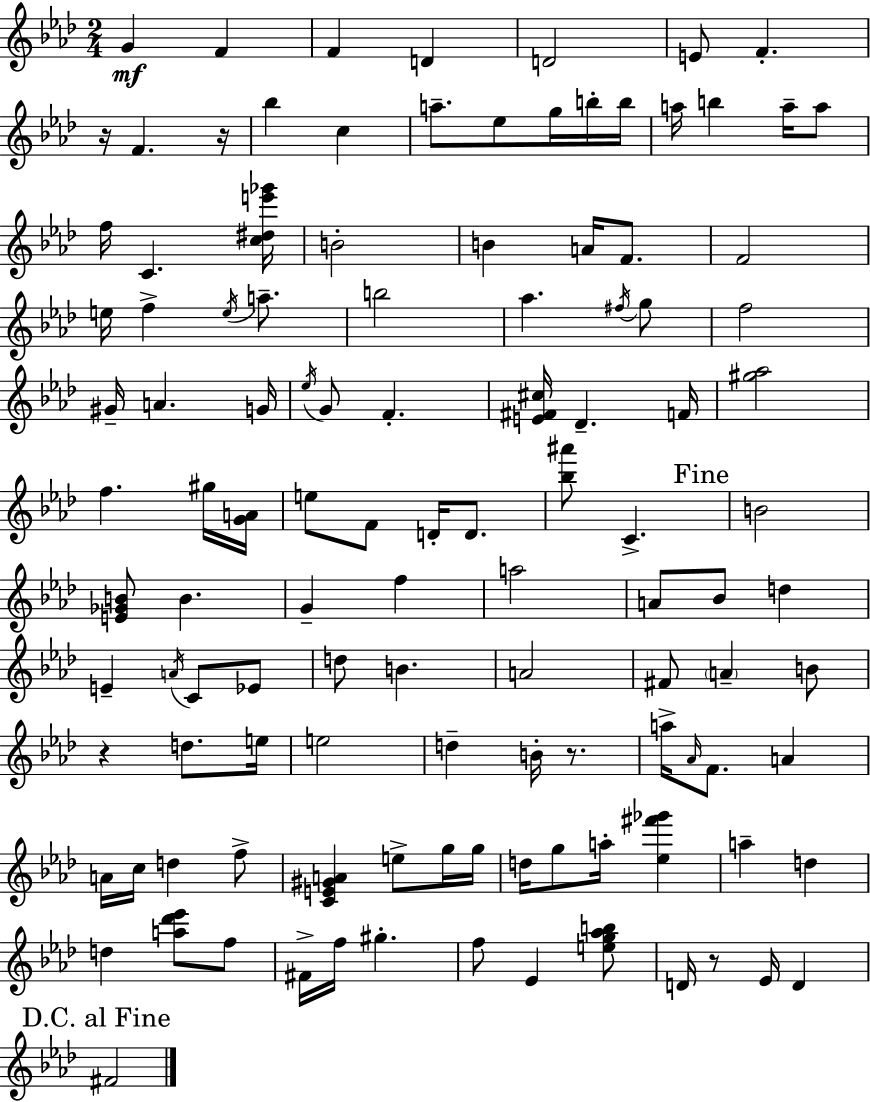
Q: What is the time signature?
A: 2/4